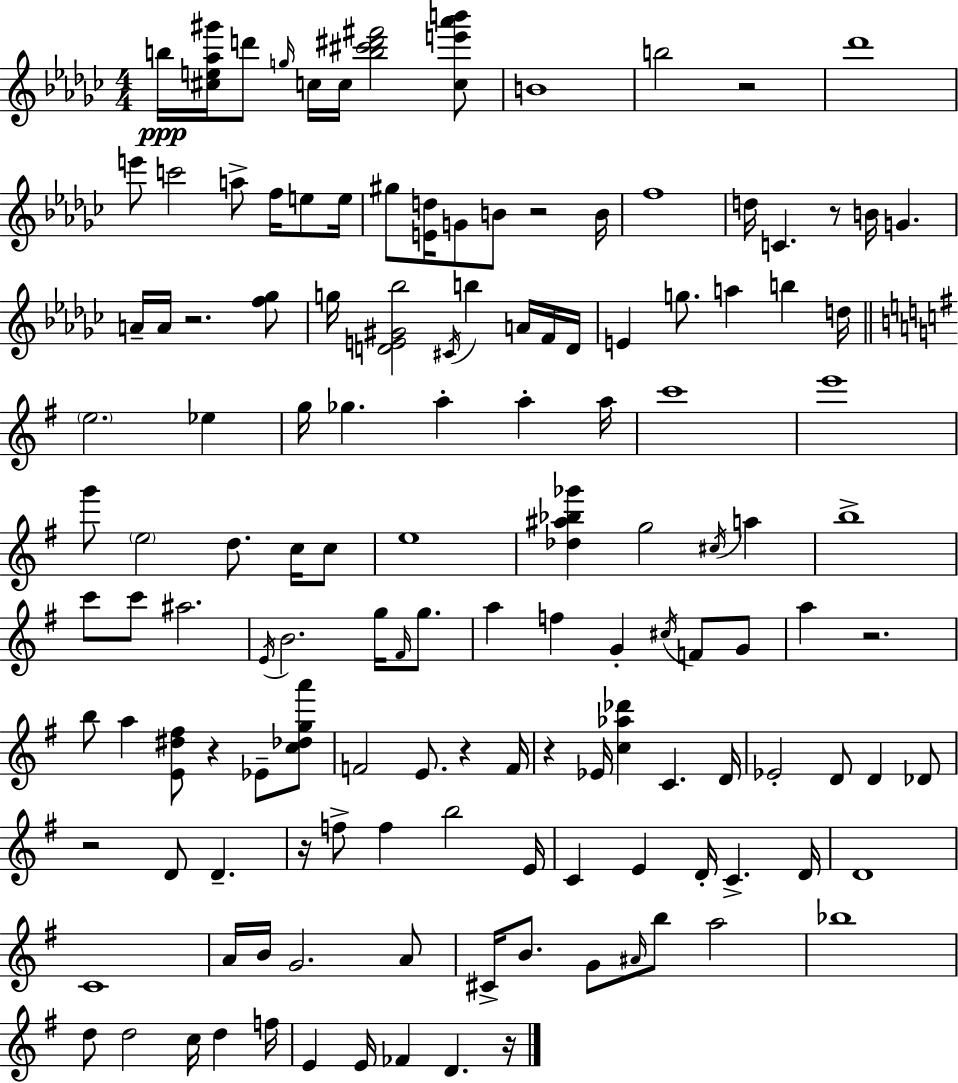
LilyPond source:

{
  \clef treble
  \numericTimeSignature
  \time 4/4
  \key ees \minor
  b''16\ppp <cis'' e'' aes'' gis'''>16 d'''8 \grace { g''16 } c''16 c''16 <b'' cis''' dis''' fis'''>2 <c'' e''' aes''' b'''>8 | b'1 | b''2 r2 | des'''1 | \break e'''8 c'''2 a''8-> f''16 e''8 e''16 | gis''8 <e' d''>16 g'8 b'8 r2 b'16 | f''1 | d''16 c'4. r8 b'16 g'4. | \break a'16-- a'16 r2. <f'' ges''>8 | g''16 <d' e' gis' bes''>2 \acciaccatura { cis'16 } b''4 a'16 f'16 d'16 | e'4 g''8. a''4 b''4 d''16 | \bar "||" \break \key g \major \parenthesize e''2. ees''4 | g''16 ges''4. a''4-. a''4-. a''16 | c'''1 | e'''1 | \break g'''8 \parenthesize e''2 d''8. c''16 c''8 | e''1 | <des'' ais'' bes'' ges'''>4 g''2 \acciaccatura { cis''16 } a''4 | b''1-> | \break c'''8 c'''8 ais''2. | \acciaccatura { e'16 } b'2. g''16 \grace { fis'16 } g''8. | a''4 f''4 g'4-. \acciaccatura { cis''16 } f'8 g'8 | a''4 r2. | \break b''8 a''4 <e' dis'' fis''>8 r4 ees'8-- <c'' des'' g'' a'''>8 | f'2 e'8. r4 f'16 | r4 ees'16 <c'' aes'' des'''>4 c'4. d'16 | ees'2-. d'8 d'4 des'8 | \break r2 d'8 d'4.-- | r16 f''8-> f''4 b''2 e'16 | c'4 e'4 d'16-. c'4.-> d'16 | d'1 | \break c'1 | a'16 b'16 g'2. a'8 | cis'16-> b'8. g'8 \grace { ais'16 } b''8 a''2 | bes''1 | \break d''8 d''2 c''16 d''4 f''16 | e'4 e'16 fes'4 d'4. r16 | \bar "|."
}